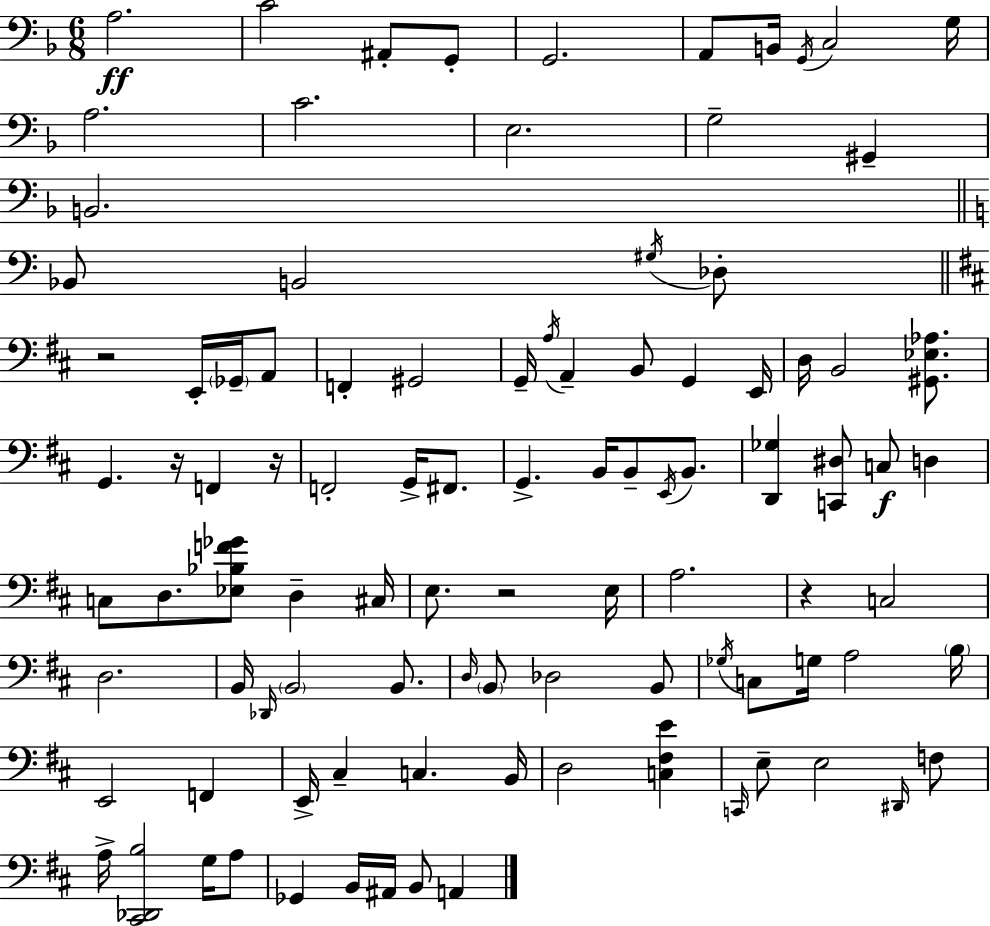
{
  \clef bass
  \numericTimeSignature
  \time 6/8
  \key f \major
  a2.\ff | c'2 ais,8-. g,8-. | g,2. | a,8 b,16 \acciaccatura { g,16 } c2 g16 | \break a2. | c'2. | e2. | g2-- gis,4-- | \break b,2. | \bar "||" \break \key c \major bes,8 b,2 \acciaccatura { gis16 } des8-. | \bar "||" \break \key d \major r2 e,16-. \parenthesize ges,16-- a,8 | f,4-. gis,2 | g,16-- \acciaccatura { a16 } a,4-- b,8 g,4 e,16 | d16 b,2 <gis, ees aes>8. | \break g,4. r16 f,4 r16 | f,2-. g,16-> fis,8. | g,4.-> b,16 b,8-- \acciaccatura { e,16 } b,8. | <d, ges>4 <c, dis>8 c8\f d4 | \break c8 d8. <ees bes f' ges'>8 d4-- cis16 | e8. r2 e16 | a2. | r4 c2 | \break d2. | b,16 \grace { des,16 } \parenthesize b,2 b,8. | \grace { d16 } \parenthesize b,8 des2 b,8 | \acciaccatura { ges16 } c8 g16 a2 \parenthesize b16 | \break e,2 f,4 | e,16-> cis4-- c4. b,16 | d2 <c fis e'>4 | \grace { c,16 } e8-- e2 \grace { dis,16 } f8 | \break a16-> <cis, des, b>2 g16 a8 | ges,4 b,16 ais,16 b,8 a,4 | \bar "|."
}